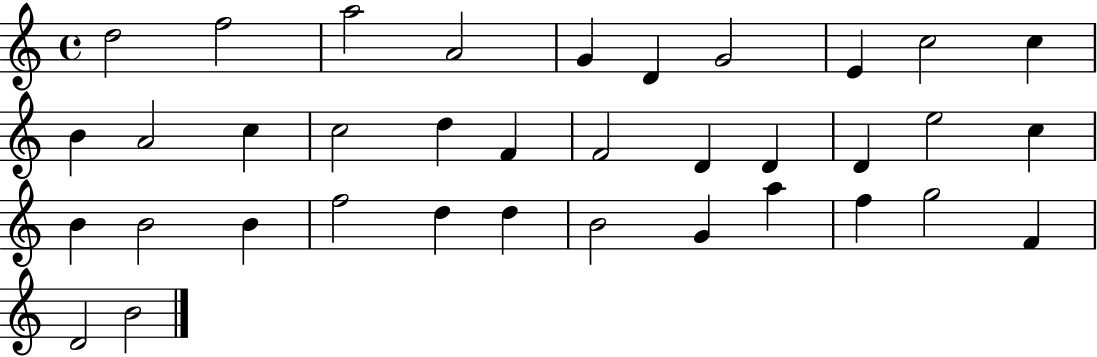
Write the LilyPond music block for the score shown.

{
  \clef treble
  \time 4/4
  \defaultTimeSignature
  \key c \major
  d''2 f''2 | a''2 a'2 | g'4 d'4 g'2 | e'4 c''2 c''4 | \break b'4 a'2 c''4 | c''2 d''4 f'4 | f'2 d'4 d'4 | d'4 e''2 c''4 | \break b'4 b'2 b'4 | f''2 d''4 d''4 | b'2 g'4 a''4 | f''4 g''2 f'4 | \break d'2 b'2 | \bar "|."
}